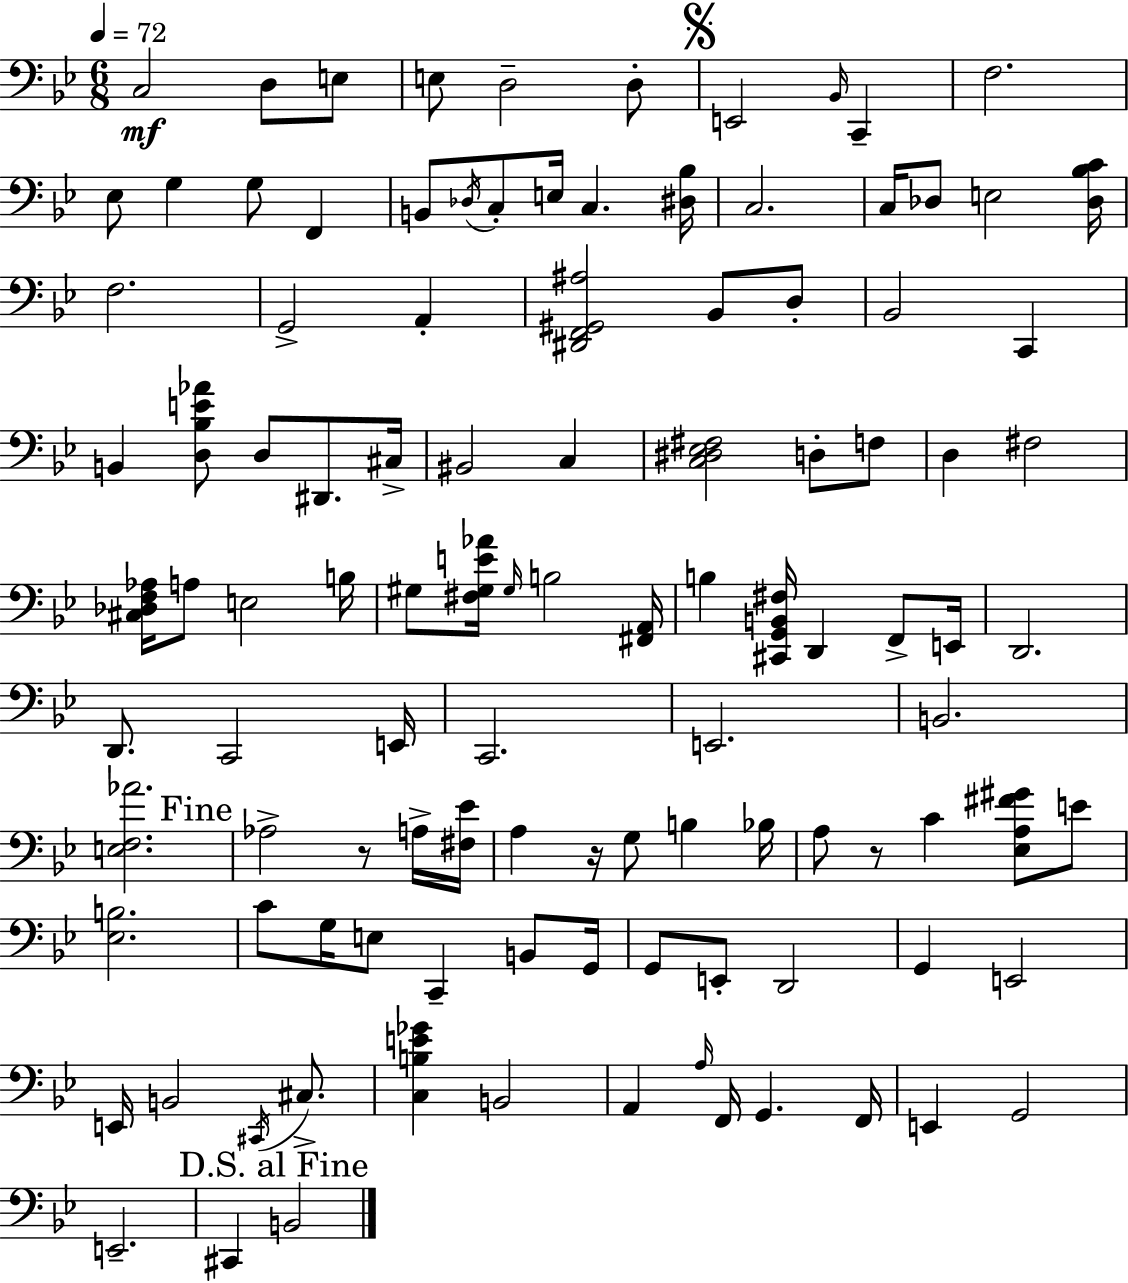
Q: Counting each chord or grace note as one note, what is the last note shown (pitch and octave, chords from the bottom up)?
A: B2